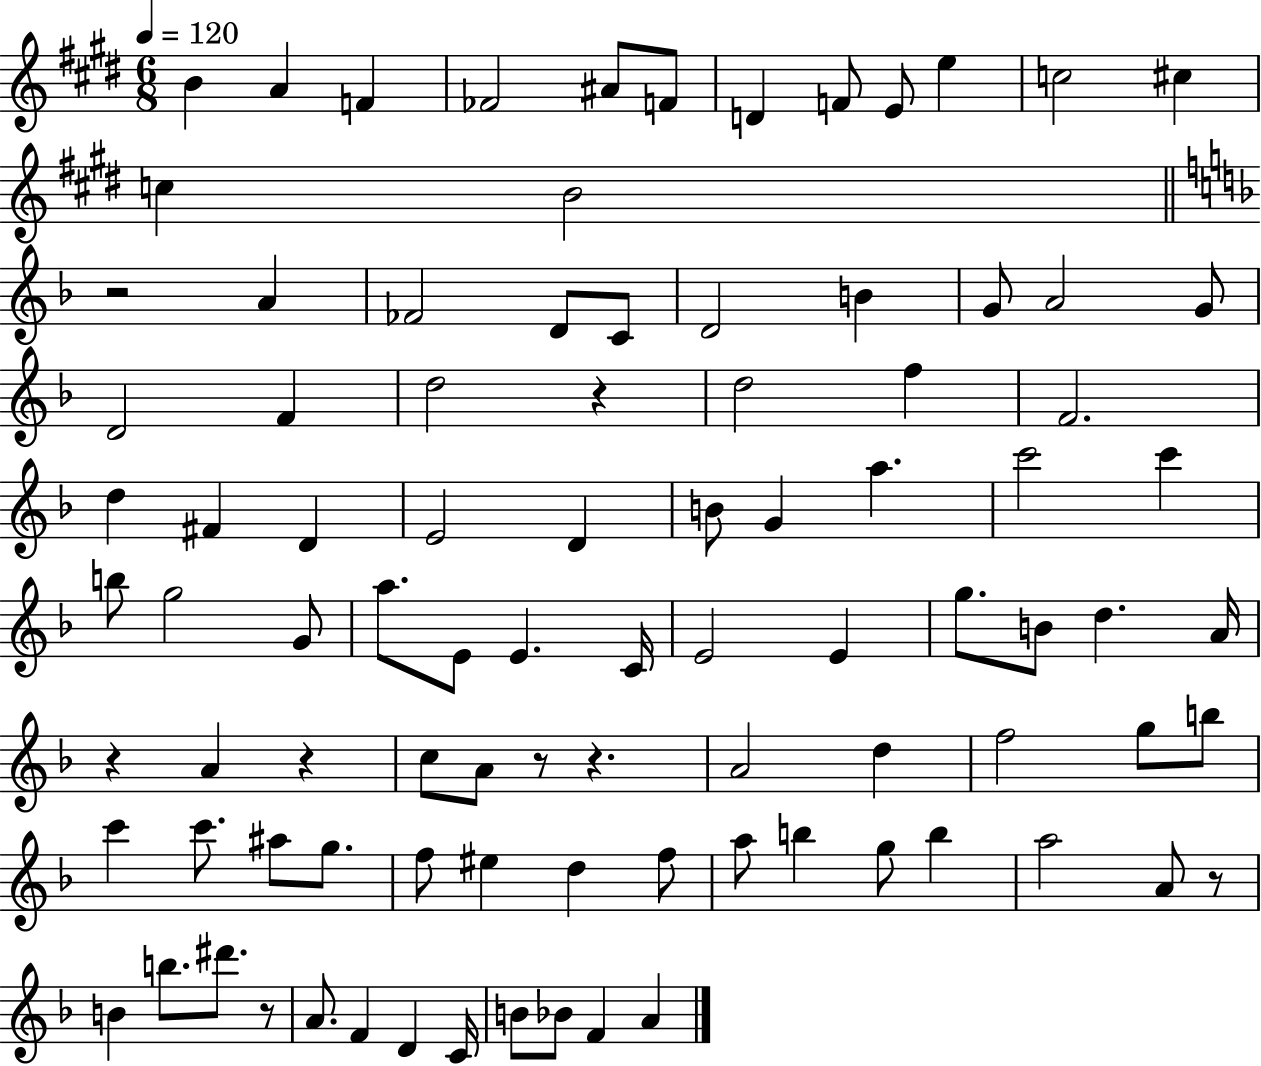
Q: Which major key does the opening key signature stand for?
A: E major